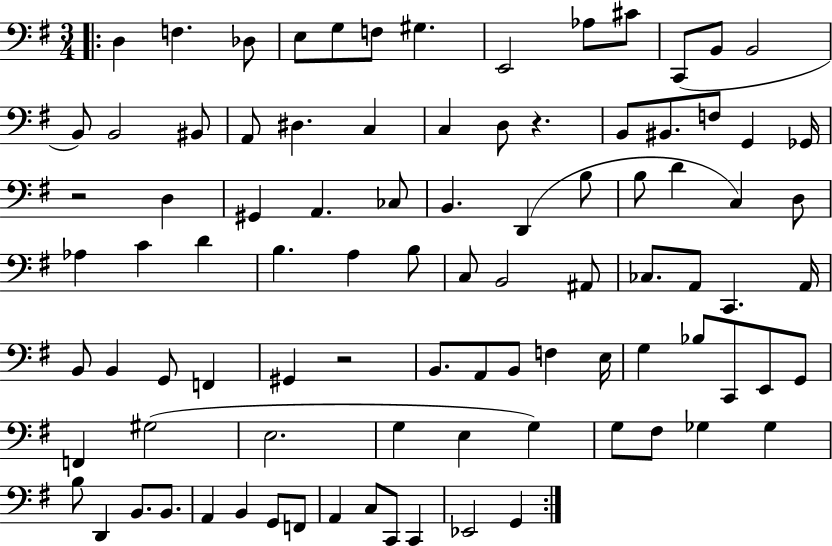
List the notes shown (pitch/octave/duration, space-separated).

D3/q F3/q. Db3/e E3/e G3/e F3/e G#3/q. E2/h Ab3/e C#4/e C2/e B2/e B2/h B2/e B2/h B#2/e A2/e D#3/q. C3/q C3/q D3/e R/q. B2/e B#2/e. F3/e G2/q Gb2/s R/h D3/q G#2/q A2/q. Cb3/e B2/q. D2/q B3/e B3/e D4/q C3/q D3/e Ab3/q C4/q D4/q B3/q. A3/q B3/e C3/e B2/h A#2/e Cb3/e. A2/e C2/q. A2/s B2/e B2/q G2/e F2/q G#2/q R/h B2/e. A2/e B2/e F3/q E3/s G3/q Bb3/e C2/e E2/e G2/e F2/q G#3/h E3/h. G3/q E3/q G3/q G3/e F#3/e Gb3/q Gb3/q B3/e D2/q B2/e. B2/e. A2/q B2/q G2/e F2/e A2/q C3/e C2/e C2/q Eb2/h G2/q